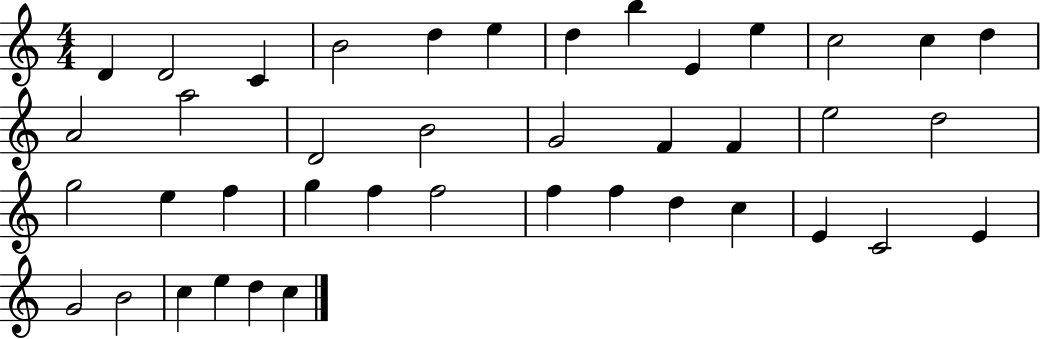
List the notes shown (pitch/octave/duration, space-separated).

D4/q D4/h C4/q B4/h D5/q E5/q D5/q B5/q E4/q E5/q C5/h C5/q D5/q A4/h A5/h D4/h B4/h G4/h F4/q F4/q E5/h D5/h G5/h E5/q F5/q G5/q F5/q F5/h F5/q F5/q D5/q C5/q E4/q C4/h E4/q G4/h B4/h C5/q E5/q D5/q C5/q